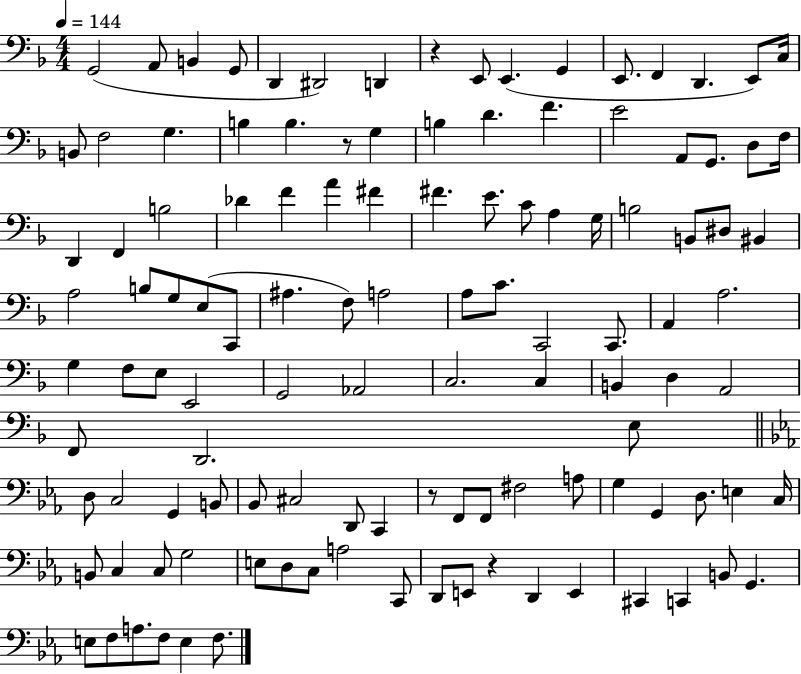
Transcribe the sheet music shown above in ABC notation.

X:1
T:
M:4/4
L:1/8
Q:1/4=144
K:F clef=bass
(G,,4 A,, =B,,2 G,, | D,,2 ^D,,4) =D,,2 | z2 E,, (E,,3 G,,2 | E,,3/2 F,,2 D,,3 E,,) C,/2 |
=B,, F,4 G,3 | =B,2 =B,3 z G,2 | =B,2 D3 F3 | E4 A,, G,,3/2 D, F,/2 |
D,,2 F,,2 =B,4 | _D2 F2 A2 ^F2 | ^F3 E3/2 C A,2 G,/2 | =B,4 =B,, ^D, ^B,,2 |
A,4 =B, G, (E, C,, | ^A,3 F,) =A,4 | A, C3/2 C,,4 C,,3/2 | A,,2 A,6 |
G,2 F, E, E,,4 | G,,4 _A,,4 | C,6 C,2 | =B,,2 D,2 A,,4 |
F,, D,,6 E, ||
K:Eb clef=bass
D, C,4 G,,2 =B,, | B,, ^C,4 D,, =C,,2 | z F,, F,, ^F,4 =A, | G,2 G,,2 D,3/2 =E,2 C,/2 |
=B,, C,2 C, G,4 | =E, D, C, =A,4 C,, | D,, =E,, z2 D,,2 =E,,2 | ^C,,2 =C,,2 =B,, G,,3 |
=E, F, =A,3/2 F, =E,2 F,3/2 |]